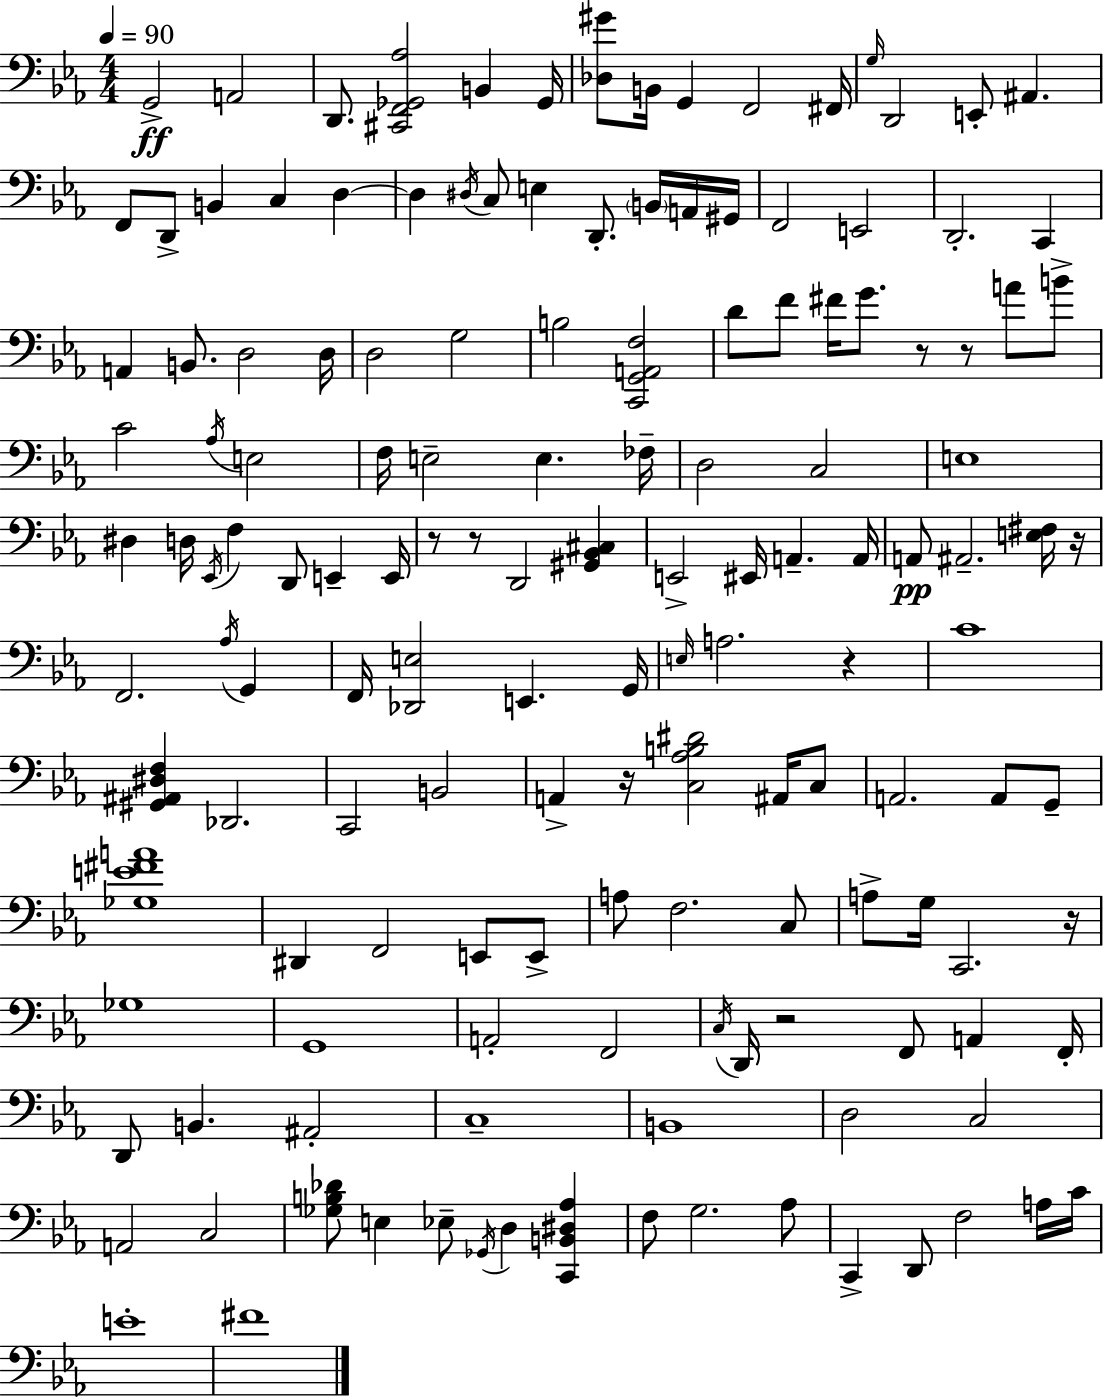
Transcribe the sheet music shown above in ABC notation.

X:1
T:
M:4/4
L:1/8
Q:1/4=90
K:Eb clef=bass
!ff!!accent!G,,4 =A,,4 | D,,3/2 [^C,,F,,_G,,A,]4 =B,,2 _G,,/2 | [_D,^G] =B,,/2 =G,,2 F,,4 ^F,,/2 | {G,/2} D,,4 .=E,, ^A,,3 |
F,, !accent!D,, =B,,2 C,2 D,2- | D,2 {/^D,/2} C, =E,2 .=D,,3/2 =B,,/2 =A,,/2 ^G,,/2 | F,,4 =E,,4 | .D,,6 C,,2 |
=A,,2 =B,,3/2 D,4 D,/2 | D,4 G,4 | =B,4 [C,,G,,=A,,F,]4 | D F ^F/2 G3/2 z z =A !accent!=B |
C4 {/A,/2} =E,4 | F,/2 !tenuto!=E,4 =E,3 !tenuto!_F,/2 | D,4 C,4 | =E,8 |
^D,2 =D,/2 {/E,,/2} F,2 =D,, !tenuto!=E,,2 =E,,/2 | z z D,,4 [^G,,B,,^C,]2 | !accent!=E,,4 ^E,,/2 !tenuto!=A,,3 =A,,/2 | !pp!=A,, !tenuto!^A,,6 [=E,^F,]/2 z/2 |
F,,6 {/A,/2} G,,2 | F,,/2 [_D,,=E,]4 =E,,3 G,,/2 | {=E,/2} =A,6 z2 | C8 |
[^G,,^A,,^D,F,]2 _D,,6 | C,,4 =B,,4 | !accent!=A,,2 z/2 [C,_A,=B,^D]4 ^A,,/2 C, | =A,,6 =A,, !tenuto!G,, |
[_G,=E^F=A]8 | ^D,,2 F,,4 =E,, !accent!=E,, | =A, F,6 C, | !accent!=A, G,/2 C,,6 z/2 |
_G,8 | G,,8 | .=A,,4 F,,4 | {/C,/2} D,,/2 z4 F,, =A,,2 .F,,/2 |
D,, =B,,3 .^A,,4 | !tenuto!C,8 | =B,,8 | D,4 C,4 |
=A,,4 C,4 | [_G,=B,_D] =E,2 !tenuto!_E, {/_G,,/2} =D,2 [C,,=B,,^D,A,]2 | F, G,6 A, | !accent!C,,2 D,, F,4 =A,/2 C/2 |
.=E8 | ^F8 |]